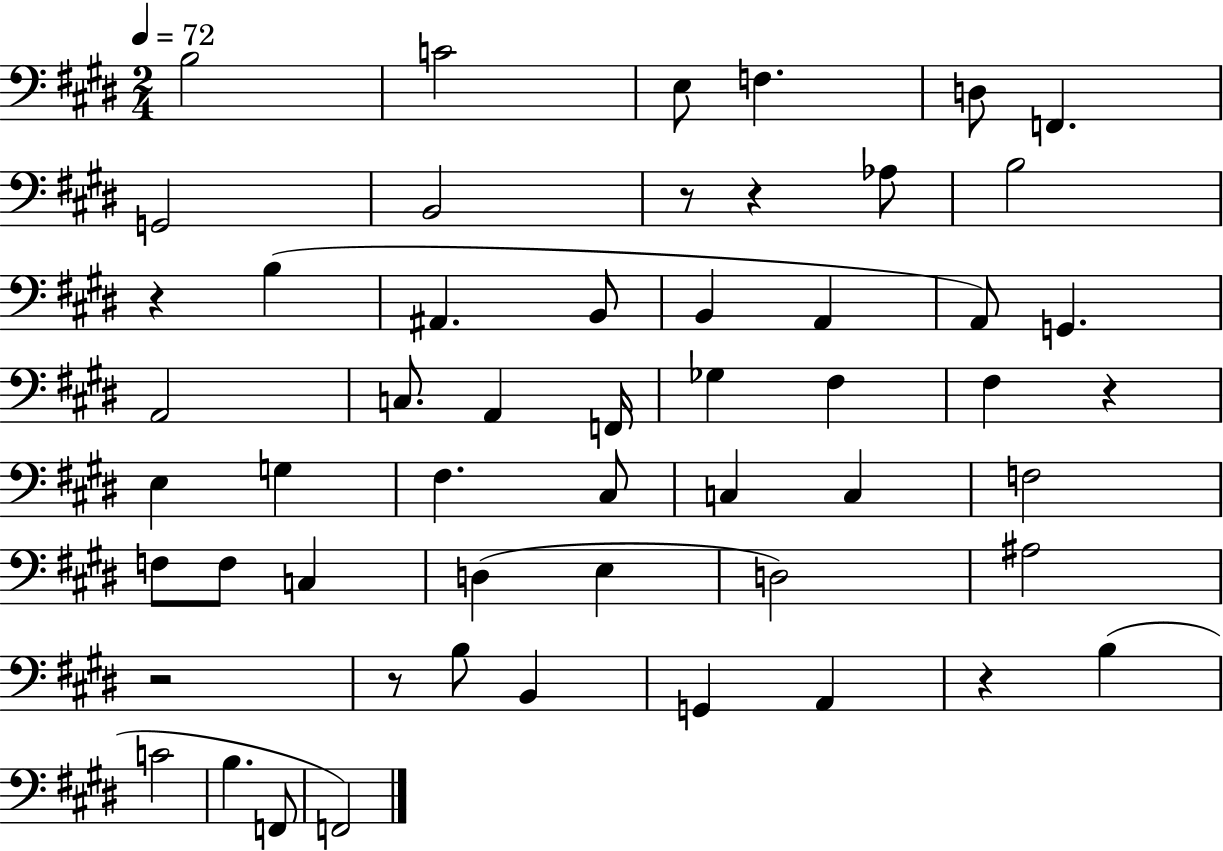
X:1
T:
M:2/4
L:1/8
Q:1/4=72
K:E clef=bass
B,4 | =C4 | E, =F,3 | =D, =F,,3 |
=G,,4 | B,,4 | z z2 _A, | B,4 |
z2 (B,2 | ^A,,3 B,, | B,,2 A,,2 | A,,) =G,,3 |
A,,4 | =C,3/2 A,,2 =F,,/2 | _G,2 F,2 | F,2 z2 |
E,2 =G,2 | F,3 C, | =C,2 =C,2 | =F,4 |
=F, =F, =C,2 | (=D,2 E,2 | =D,4) | ^A,4 |
z4 | z B, B,,2 | =G,,2 A,,2 | z2 (B,2 |
=C4 | B,3 =F,, | =F,,4) |]